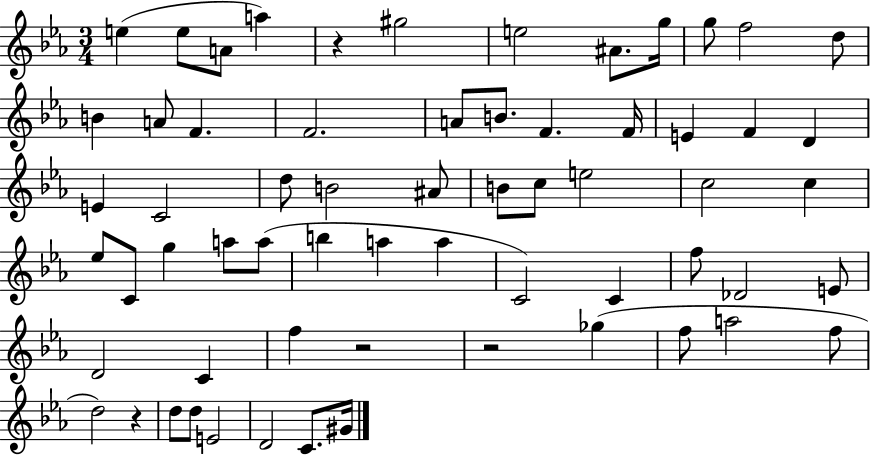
{
  \clef treble
  \numericTimeSignature
  \time 3/4
  \key ees \major
  e''4( e''8 a'8 a''4) | r4 gis''2 | e''2 ais'8. g''16 | g''8 f''2 d''8 | \break b'4 a'8 f'4. | f'2. | a'8 b'8. f'4. f'16 | e'4 f'4 d'4 | \break e'4 c'2 | d''8 b'2 ais'8 | b'8 c''8 e''2 | c''2 c''4 | \break ees''8 c'8 g''4 a''8 a''8( | b''4 a''4 a''4 | c'2) c'4 | f''8 des'2 e'8 | \break d'2 c'4 | f''4 r2 | r2 ges''4( | f''8 a''2 f''8 | \break d''2) r4 | d''8 d''8 e'2 | d'2 c'8. gis'16 | \bar "|."
}